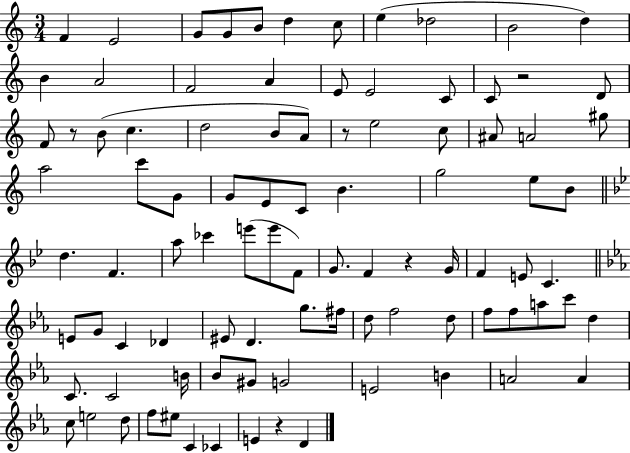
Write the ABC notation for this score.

X:1
T:
M:3/4
L:1/8
K:C
F2 E4 | G G B d2 c | (e2 _d4 | B4 d2) |
B2 A4 | F4 A2 | E E4 C | C z4 D |
F z (B c3 | d4 B A) | z e4 c | ^A =A4 ^g |
a4 c' G | G E C B3 | g4 e B ||
K:Gm
d3 F3 | a _c'2 (=e' =e' F) | G3/2 F2 z2 G/2 | F2 =E C3 ||
K:Eb
=E G C2 _D2 | ^E D3 g3/2 ^f/2 | d f4 d | f f =a c' d2 |
C3/2 C4 =B/2 | B ^G =G4 | =E4 =B2 | =A4 =A2 |
c =e4 d | f ^e C2 _C2 | =E2 z2 D2 |]